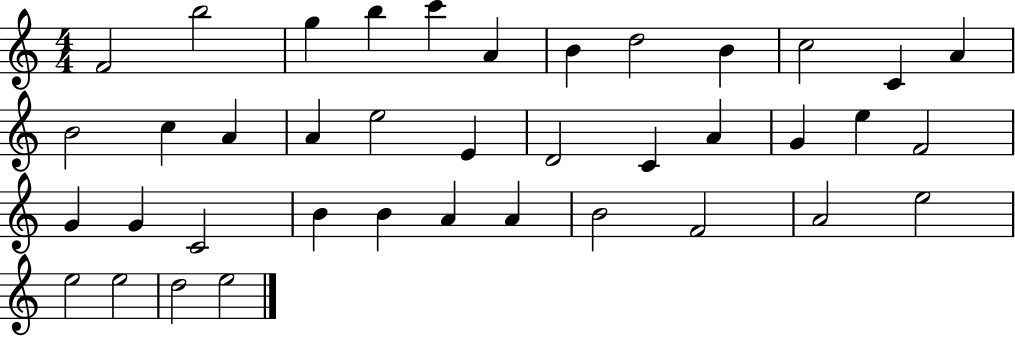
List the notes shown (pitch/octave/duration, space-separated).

F4/h B5/h G5/q B5/q C6/q A4/q B4/q D5/h B4/q C5/h C4/q A4/q B4/h C5/q A4/q A4/q E5/h E4/q D4/h C4/q A4/q G4/q E5/q F4/h G4/q G4/q C4/h B4/q B4/q A4/q A4/q B4/h F4/h A4/h E5/h E5/h E5/h D5/h E5/h